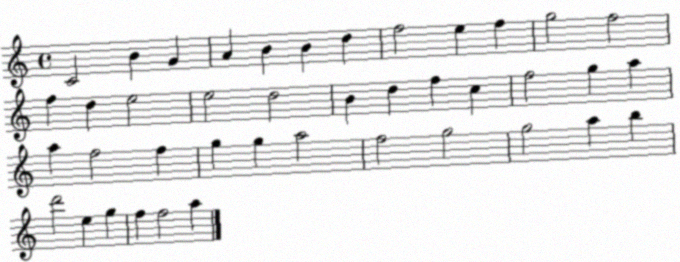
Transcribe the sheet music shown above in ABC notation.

X:1
T:
M:C
L:1/8
K:C
C4 B2 G2 | A2 B2 B2 d2 | f4 e2 f2 | g4 f4 |
f2 d2 e4 | e4 d4 | B2 d2 f2 c2 | f4 g2 a2 |
a2 f4 f2 | g2 g2 a4 | f4 g4 | g4 a2 b2 |
d'4 e2 g2 | f2 f4 a2 |]